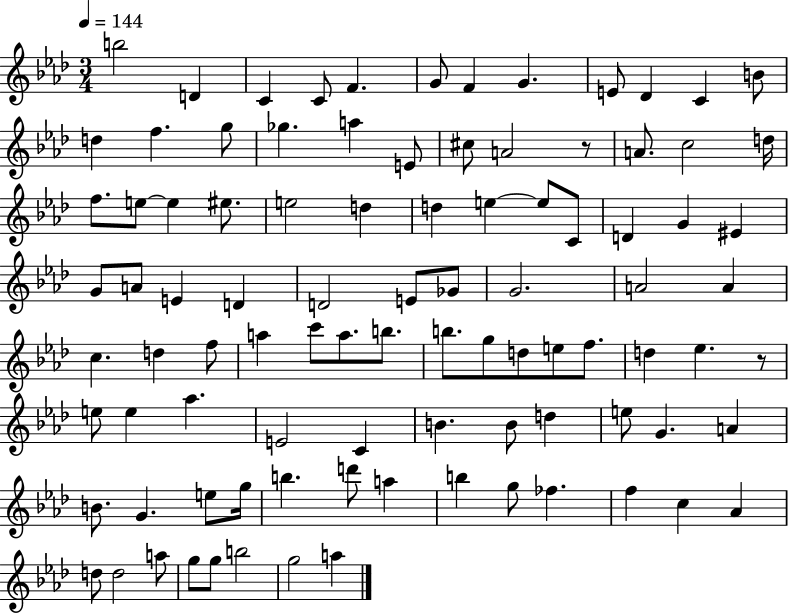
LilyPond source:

{
  \clef treble
  \numericTimeSignature
  \time 3/4
  \key aes \major
  \tempo 4 = 144
  b''2 d'4 | c'4 c'8 f'4. | g'8 f'4 g'4. | e'8 des'4 c'4 b'8 | \break d''4 f''4. g''8 | ges''4. a''4 e'8 | cis''8 a'2 r8 | a'8. c''2 d''16 | \break f''8. e''8~ e''4 eis''8. | e''2 d''4 | d''4 e''4~ e''8 c'8 | d'4 g'4 eis'4 | \break g'8 a'8 e'4 d'4 | d'2 e'8 ges'8 | g'2. | a'2 a'4 | \break c''4. d''4 f''8 | a''4 c'''8 a''8. b''8. | b''8. g''8 d''8 e''8 f''8. | d''4 ees''4. r8 | \break e''8 e''4 aes''4. | e'2 c'4 | b'4. b'8 d''4 | e''8 g'4. a'4 | \break b'8. g'4. e''8 g''16 | b''4. d'''8 a''4 | b''4 g''8 fes''4. | f''4 c''4 aes'4 | \break d''8 d''2 a''8 | g''8 g''8 b''2 | g''2 a''4 | \bar "|."
}